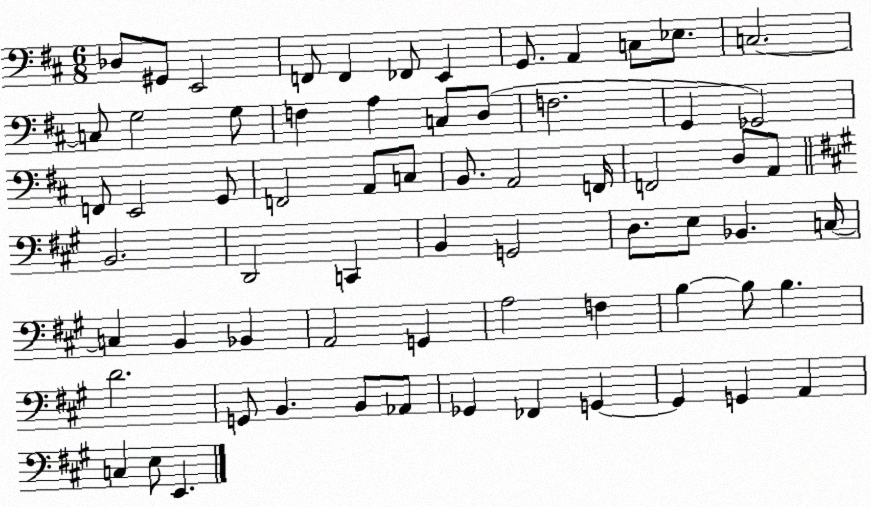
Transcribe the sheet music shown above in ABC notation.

X:1
T:
M:6/8
L:1/8
K:D clef=bass
_D, ^G,, E,,4 | =F,, =F,,2 _F,, E,,2 | G,,3/2 A,,2 =C, _E,3/2 | =C,6- |
=C, G,4 G, | =F,2 A,2 =C, (D, | =F,6 | G,,2 _G,,4) |
=F,, E,,4 G,, | =F,,4 A,, =C, | B,,3/2 A,,4 =F,,/2 | =F,,4 D, A,, ||
K:A clef=bass
B,,6 | D,,4 =C,,2 | B,,2 =G,,4 | D,3/2 E, _B,,3 =C,/2- |
=C,2 B,,2 _B,,2 | A,,4 =G,,2 | A,4 =F,2 | B,2- B, B,3 |
D6 | =G,, B,,3 B,, _A,, | _G,,2 _F,,2 =G,,2- | =G,,2 =G,,2 A,,2 |
=C,2 E, E,,3 |]